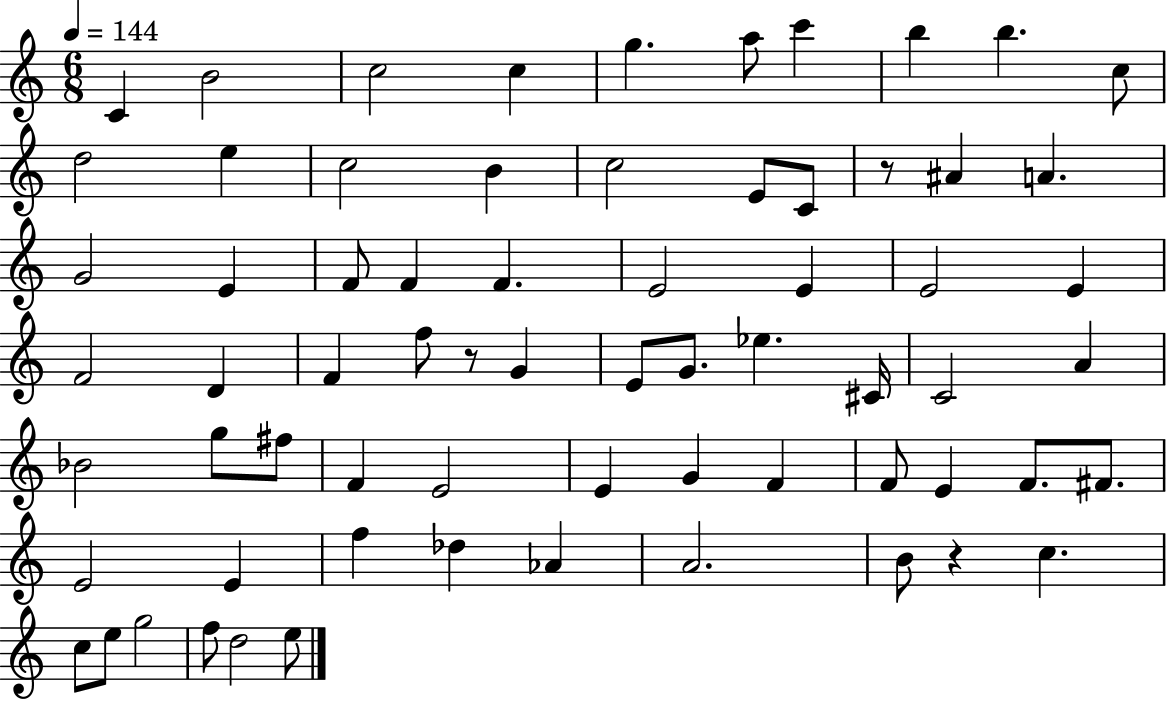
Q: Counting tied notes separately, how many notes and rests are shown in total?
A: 68